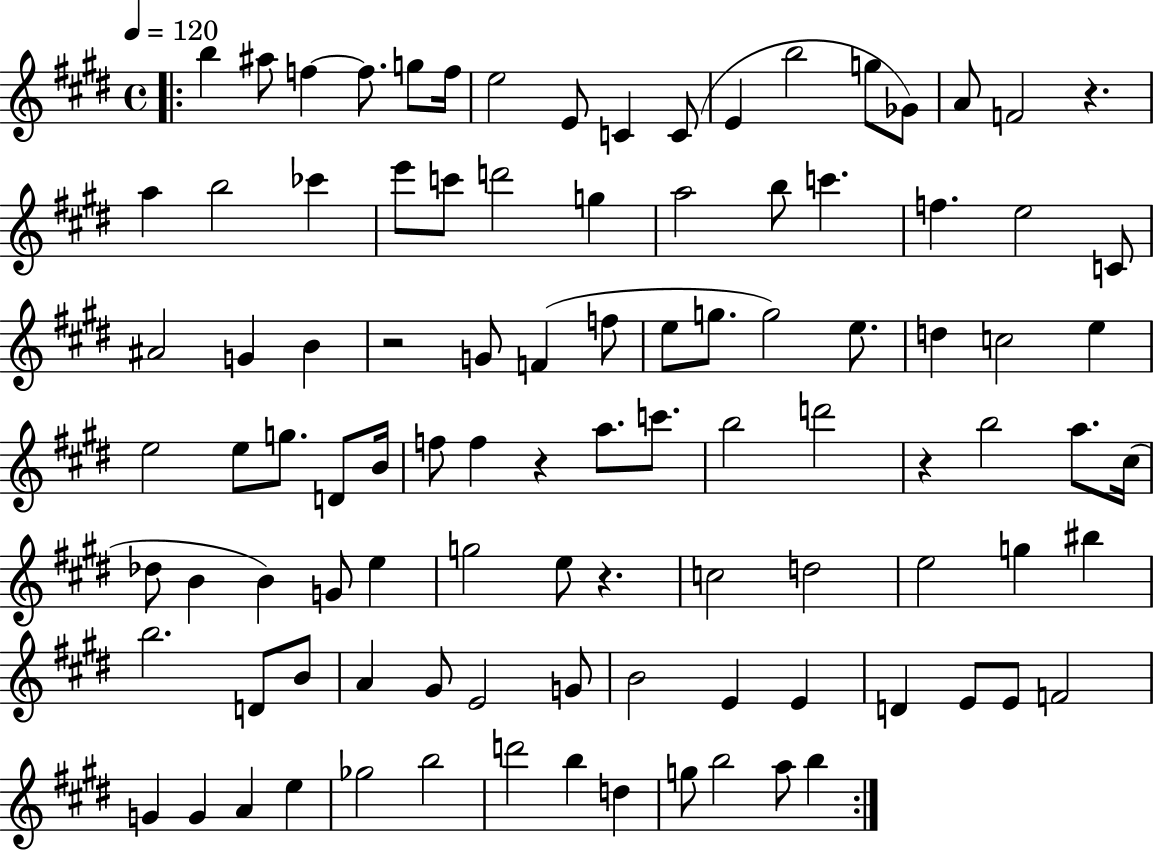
B5/q A#5/e F5/q F5/e. G5/e F5/s E5/h E4/e C4/q C4/e E4/q B5/h G5/e Gb4/e A4/e F4/h R/q. A5/q B5/h Cb6/q E6/e C6/e D6/h G5/q A5/h B5/e C6/q. F5/q. E5/h C4/e A#4/h G4/q B4/q R/h G4/e F4/q F5/e E5/e G5/e. G5/h E5/e. D5/q C5/h E5/q E5/h E5/e G5/e. D4/e B4/s F5/e F5/q R/q A5/e. C6/e. B5/h D6/h R/q B5/h A5/e. C#5/s Db5/e B4/q B4/q G4/e E5/q G5/h E5/e R/q. C5/h D5/h E5/h G5/q B#5/q B5/h. D4/e B4/e A4/q G#4/e E4/h G4/e B4/h E4/q E4/q D4/q E4/e E4/e F4/h G4/q G4/q A4/q E5/q Gb5/h B5/h D6/h B5/q D5/q G5/e B5/h A5/e B5/q